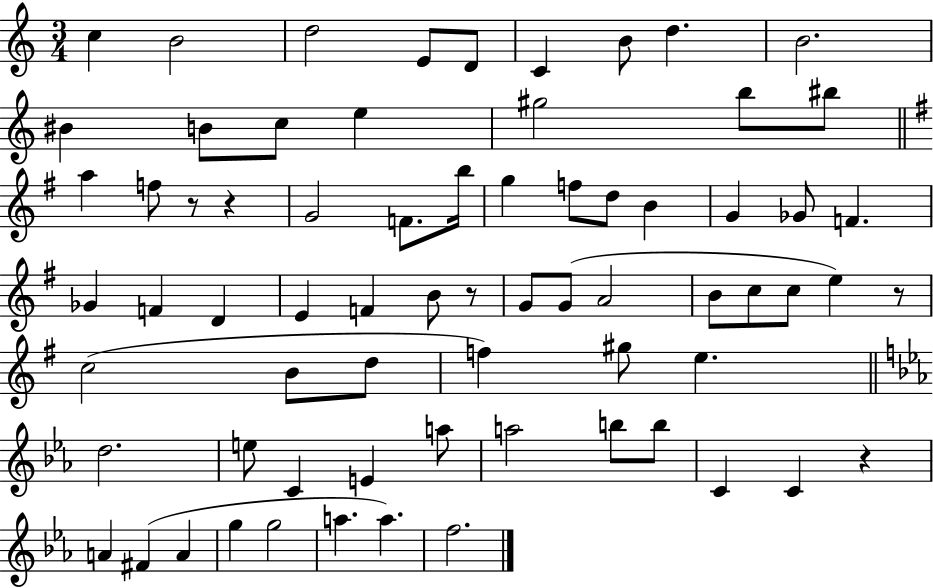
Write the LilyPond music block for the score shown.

{
  \clef treble
  \numericTimeSignature
  \time 3/4
  \key c \major
  c''4 b'2 | d''2 e'8 d'8 | c'4 b'8 d''4. | b'2. | \break bis'4 b'8 c''8 e''4 | gis''2 b''8 bis''8 | \bar "||" \break \key e \minor a''4 f''8 r8 r4 | g'2 f'8. b''16 | g''4 f''8 d''8 b'4 | g'4 ges'8 f'4. | \break ges'4 f'4 d'4 | e'4 f'4 b'8 r8 | g'8 g'8( a'2 | b'8 c''8 c''8 e''4) r8 | \break c''2( b'8 d''8 | f''4) gis''8 e''4. | \bar "||" \break \key ees \major d''2. | e''8 c'4 e'4 a''8 | a''2 b''8 b''8 | c'4 c'4 r4 | \break a'4 fis'4( a'4 | g''4 g''2 | a''4. a''4.) | f''2. | \break \bar "|."
}